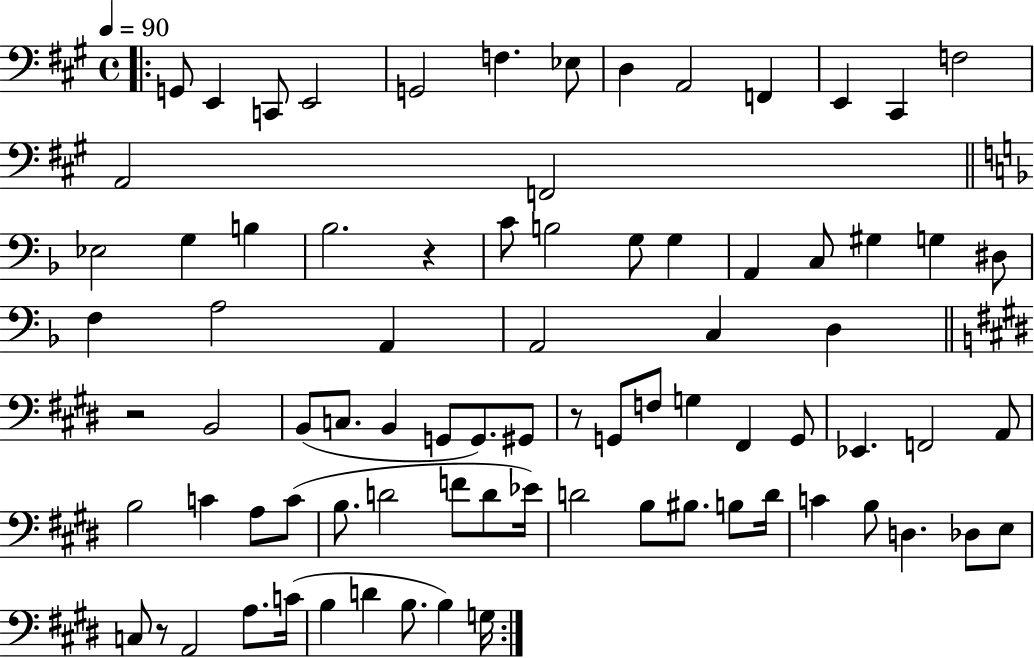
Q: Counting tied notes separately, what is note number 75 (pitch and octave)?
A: B3